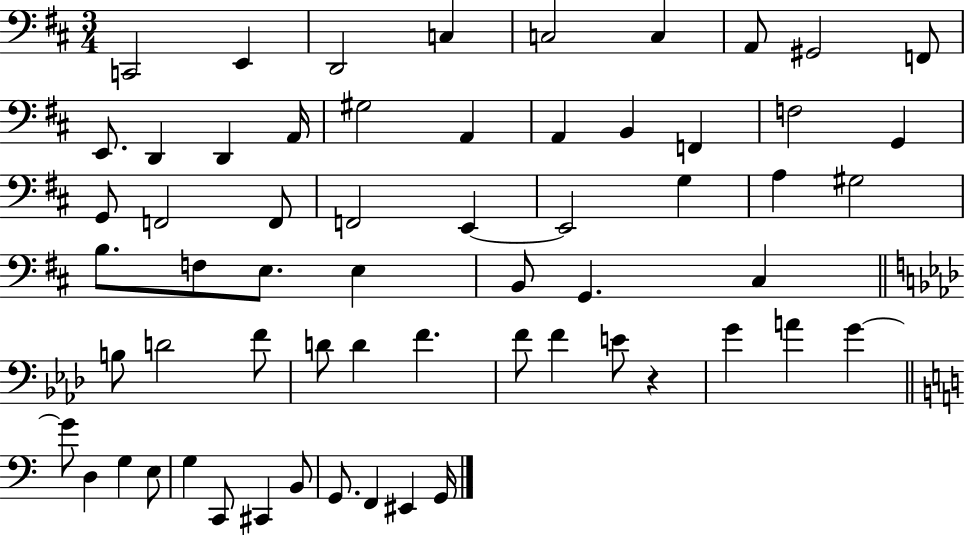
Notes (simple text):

C2/h E2/q D2/h C3/q C3/h C3/q A2/e G#2/h F2/e E2/e. D2/q D2/q A2/s G#3/h A2/q A2/q B2/q F2/q F3/h G2/q G2/e F2/h F2/e F2/h E2/q E2/h G3/q A3/q G#3/h B3/e. F3/e E3/e. E3/q B2/e G2/q. C#3/q B3/e D4/h F4/e D4/e D4/q F4/q. F4/e F4/q E4/e R/q G4/q A4/q G4/q G4/e D3/q G3/q E3/e G3/q C2/e C#2/q B2/e G2/e. F2/q E#2/q G2/s